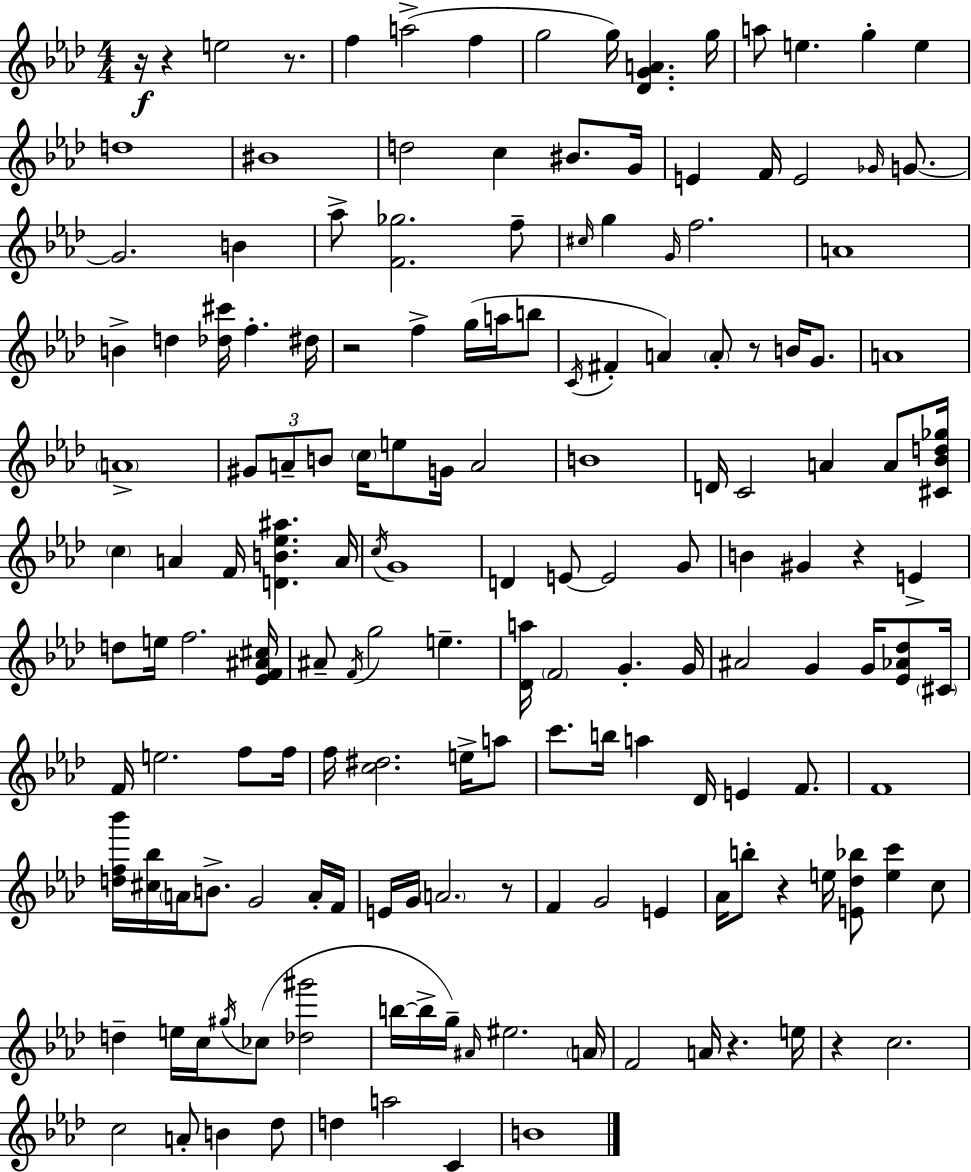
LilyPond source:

{
  \clef treble
  \numericTimeSignature
  \time 4/4
  \key f \minor
  r16\f r4 e''2 r8. | f''4 a''2->( f''4 | g''2 g''16) <des' g' a'>4. g''16 | a''8 e''4. g''4-. e''4 | \break d''1 | bis'1 | d''2 c''4 bis'8. g'16 | e'4 f'16 e'2 \grace { ges'16 } g'8.~ | \break g'2. b'4 | aes''8-> <f' ges''>2. f''8-- | \grace { cis''16 } g''4 \grace { g'16 } f''2. | a'1 | \break b'4-> d''4 <des'' cis'''>16 f''4.-. dis''16 | r2 f''4-> g''16( a''16 b''8 | \acciaccatura { c'16 } fis'4-. a'4) \parenthesize a'8-. r8 b'16 g'8. | a'1 | \break \parenthesize a'1-> | \tuplet 3/2 { gis'8 a'8-- b'8 } \parenthesize c''16 e''8 g'16 a'2 | b'1 | d'16 c'2 a'4 a'8 <cis' bes' d'' ges''>16 | \break \parenthesize c''4 a'4 f'16 <d' b' ees'' ais''>4. a'16 | \acciaccatura { c''16 } g'1 | d'4 e'8~ e'2 g'8 | b'4 gis'4 r4 e'4-> | \break d''8 e''16 f''2. <ees' f' ais' cis''>16 | ais'8-- \acciaccatura { f'16 } g''2 e''4.-- | <des' a''>16 \parenthesize f'2 g'4.-. g'16 | ais'2 g'4 g'16 <ees' aes' des''>8 \parenthesize cis'16 | \break f'16 e''2. f''8 f''16 | f''16 <c'' dis''>2. e''16-> a''8 | c'''8. b''16 a''4 des'16 e'4 f'8. | f'1 | \break <d'' f'' bes'''>16 <cis'' bes''>16 \parenthesize a'16 b'8.-> g'2 a'16-. f'16 | e'16 g'16 \parenthesize a'2. r8 | f'4 g'2 e'4 | aes'16 b''8-. r4 e''16 <e' des'' bes''>8 <e'' c'''>4 c''8 | \break d''4-- e''16 c''16 \acciaccatura { gis''16 } ces''8( <des'' gis'''>2 | b''16~ b''16-> g''16--) \grace { ais'16 } eis''2. \parenthesize a'16 | f'2 a'16 r4. e''16 | r4 c''2. | \break c''2 a'8-. b'4 des''8 | d''4 a''2 c'4 | b'1 | \bar "|."
}